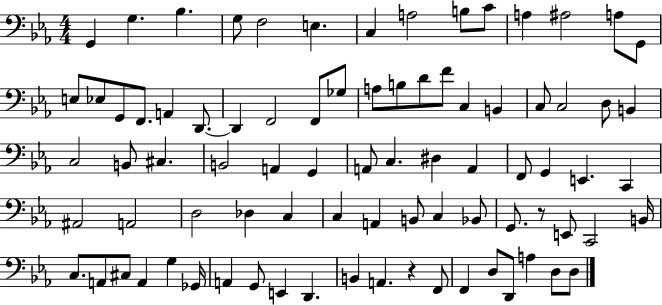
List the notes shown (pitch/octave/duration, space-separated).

G2/q G3/q. Bb3/q. G3/e F3/h E3/q. C3/q A3/h B3/e C4/e A3/q A#3/h A3/e G2/e E3/e Eb3/e G2/e F2/e. A2/q D2/e. D2/q F2/h F2/e Gb3/e A3/e B3/e D4/e F4/e C3/q B2/q C3/e C3/h D3/e B2/q C3/h B2/e C#3/q. B2/h A2/q G2/q A2/e C3/q. D#3/q A2/q F2/e G2/q E2/q. C2/q A#2/h A2/h D3/h Db3/q C3/q C3/q A2/q B2/e C3/q Bb2/e G2/e. R/e E2/e C2/h B2/s C3/e. A2/e C#3/e A2/q G3/q Gb2/s A2/q G2/e E2/q D2/q. B2/q A2/q. R/q F2/e F2/q D3/e D2/e A3/q D3/e D3/e